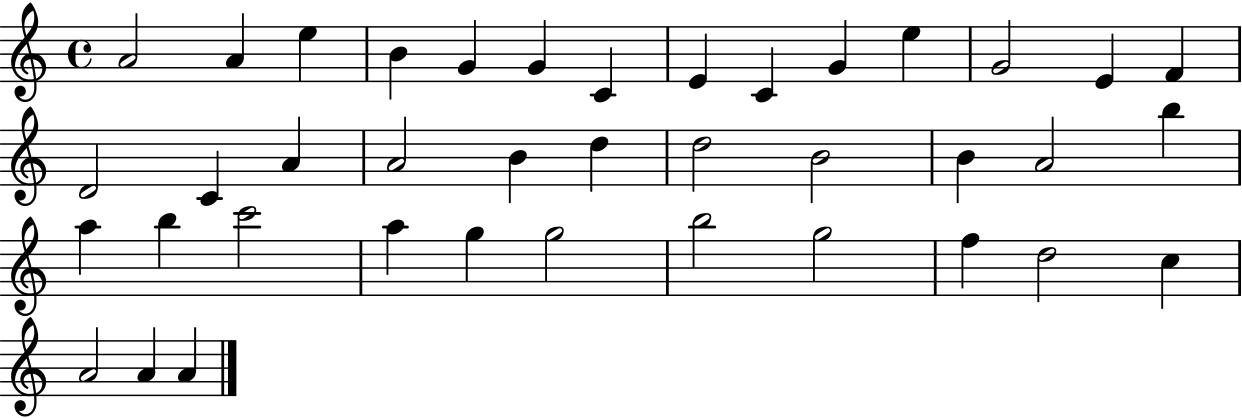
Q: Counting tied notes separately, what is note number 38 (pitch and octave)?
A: A4